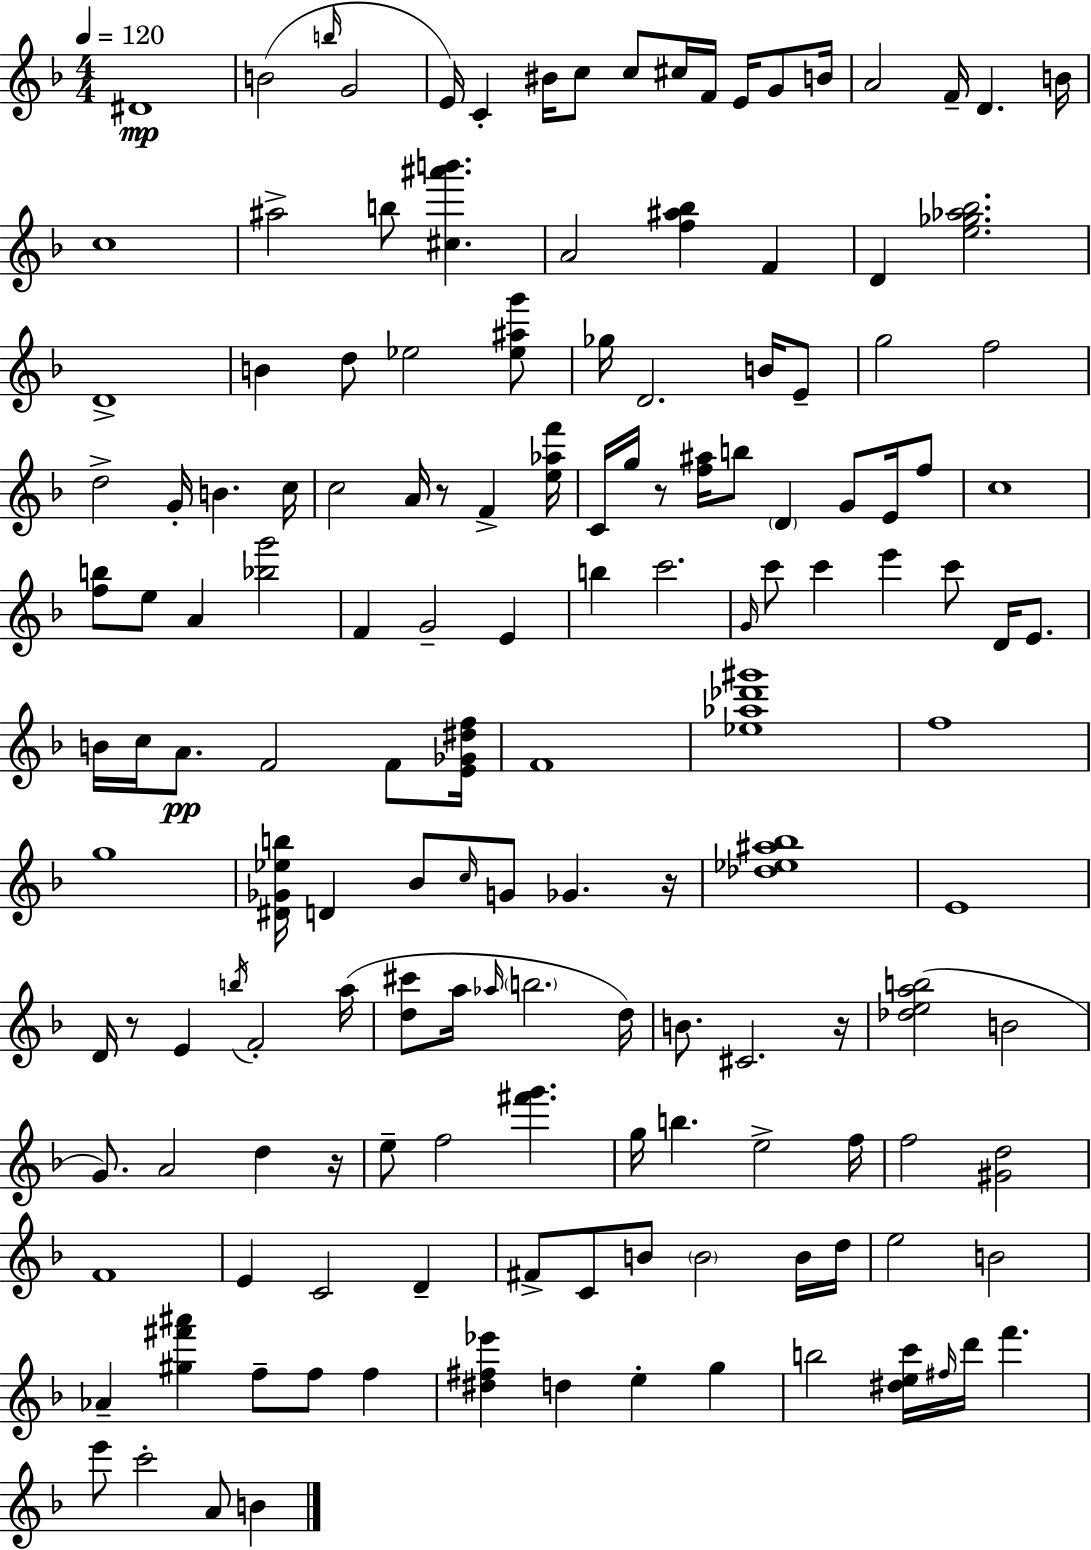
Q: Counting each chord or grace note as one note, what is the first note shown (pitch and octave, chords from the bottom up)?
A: D#4